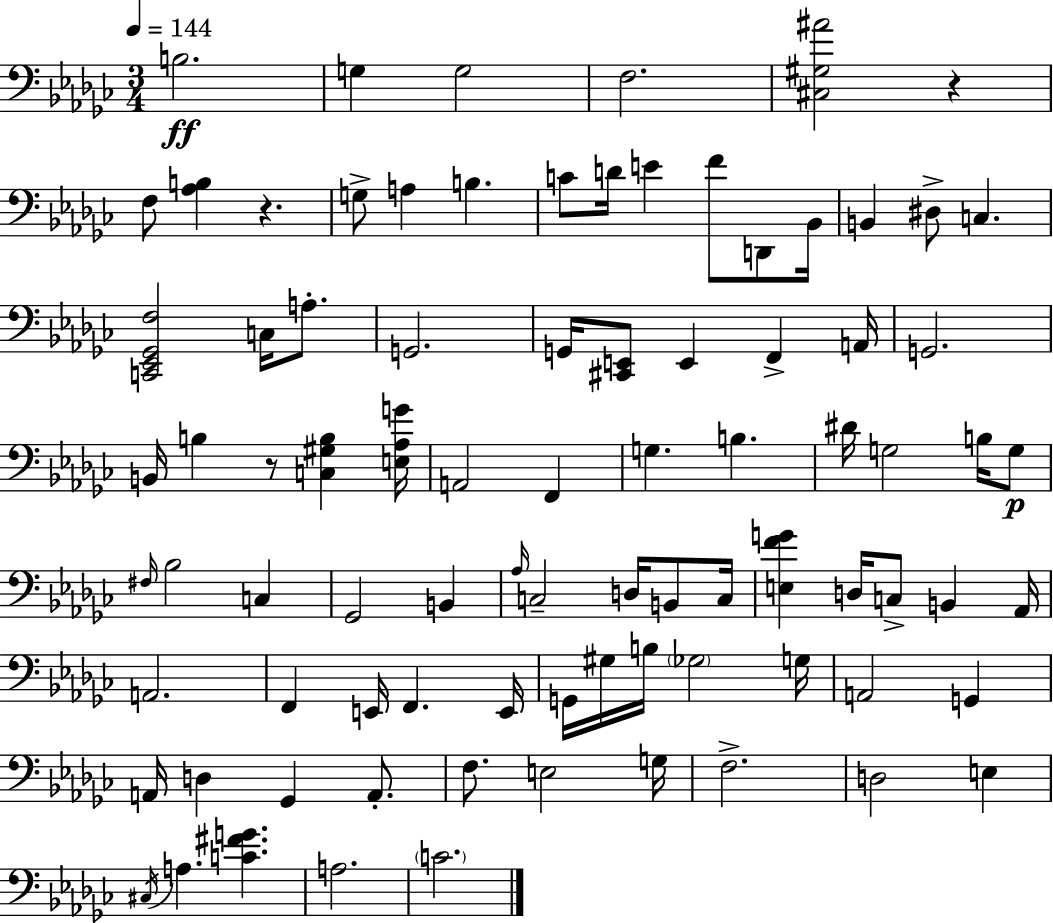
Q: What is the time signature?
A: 3/4